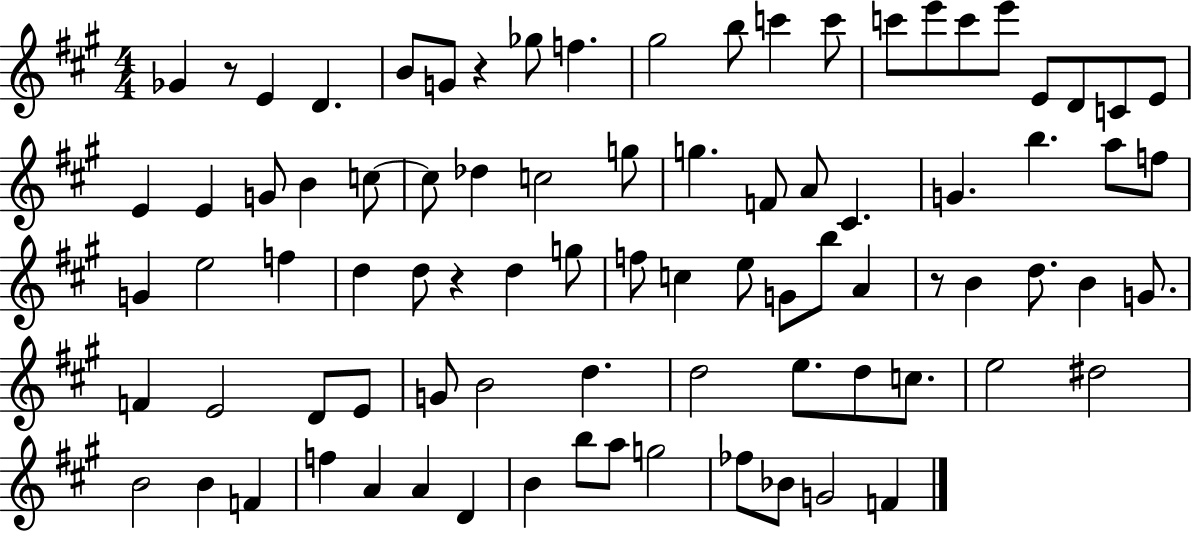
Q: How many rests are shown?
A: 4